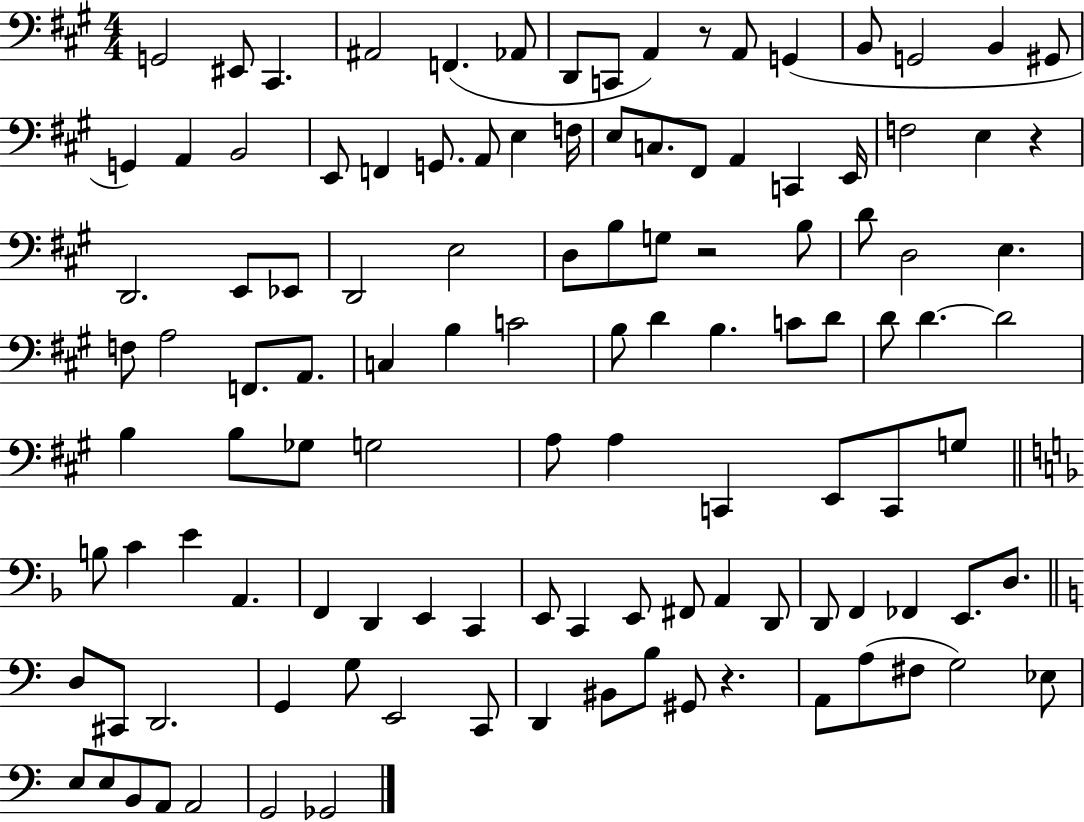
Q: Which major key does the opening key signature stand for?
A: A major